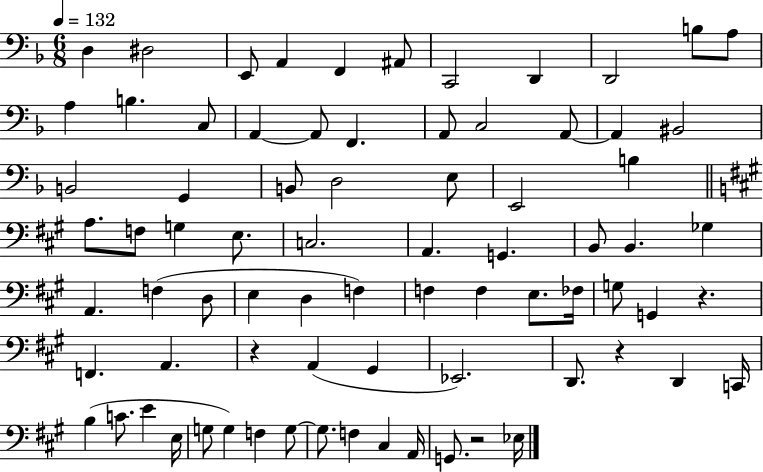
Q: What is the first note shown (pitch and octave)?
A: D3